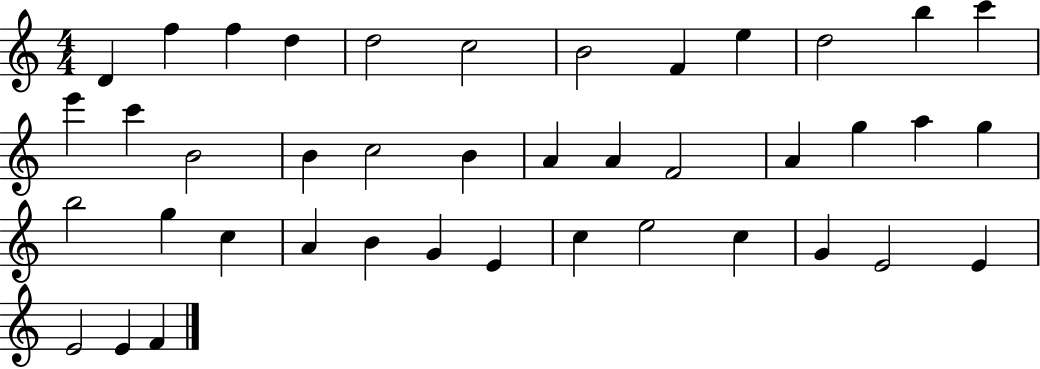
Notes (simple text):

D4/q F5/q F5/q D5/q D5/h C5/h B4/h F4/q E5/q D5/h B5/q C6/q E6/q C6/q B4/h B4/q C5/h B4/q A4/q A4/q F4/h A4/q G5/q A5/q G5/q B5/h G5/q C5/q A4/q B4/q G4/q E4/q C5/q E5/h C5/q G4/q E4/h E4/q E4/h E4/q F4/q